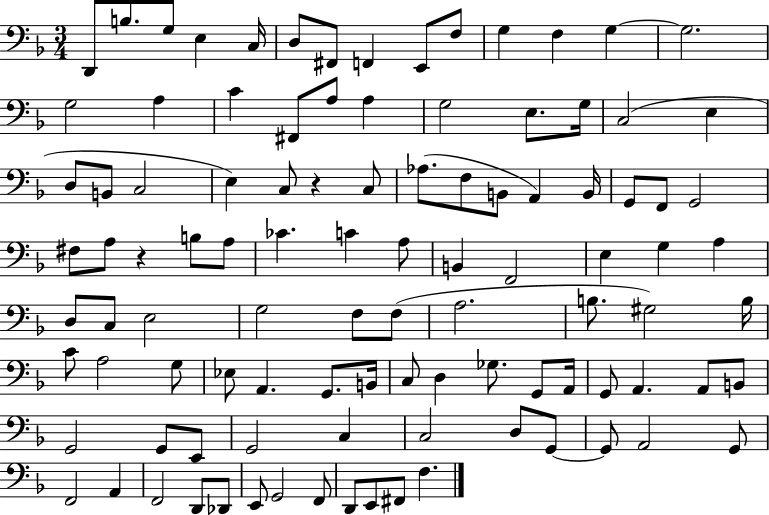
D2/e B3/e. G3/e E3/q C3/s D3/e F#2/e F2/q E2/e F3/e G3/q F3/q G3/q G3/h. G3/h A3/q C4/q F#2/e A3/e A3/q G3/h E3/e. G3/s C3/h E3/q D3/e B2/e C3/h E3/q C3/e R/q C3/e Ab3/e. F3/e B2/e A2/q B2/s G2/e F2/e G2/h F#3/e A3/e R/q B3/e A3/e Cb4/q. C4/q A3/e B2/q F2/h E3/q G3/q A3/q D3/e C3/e E3/h G3/h F3/e F3/e A3/h. B3/e. G#3/h B3/s C4/e A3/h G3/e Eb3/e A2/q. G2/e. B2/s C3/e D3/q Gb3/e. G2/e A2/s G2/e A2/q. A2/e B2/e G2/h G2/e E2/e G2/h C3/q C3/h D3/e G2/e G2/e A2/h G2/e F2/h A2/q F2/h D2/e Db2/e E2/e G2/h F2/e D2/e E2/e F#2/e F3/q.